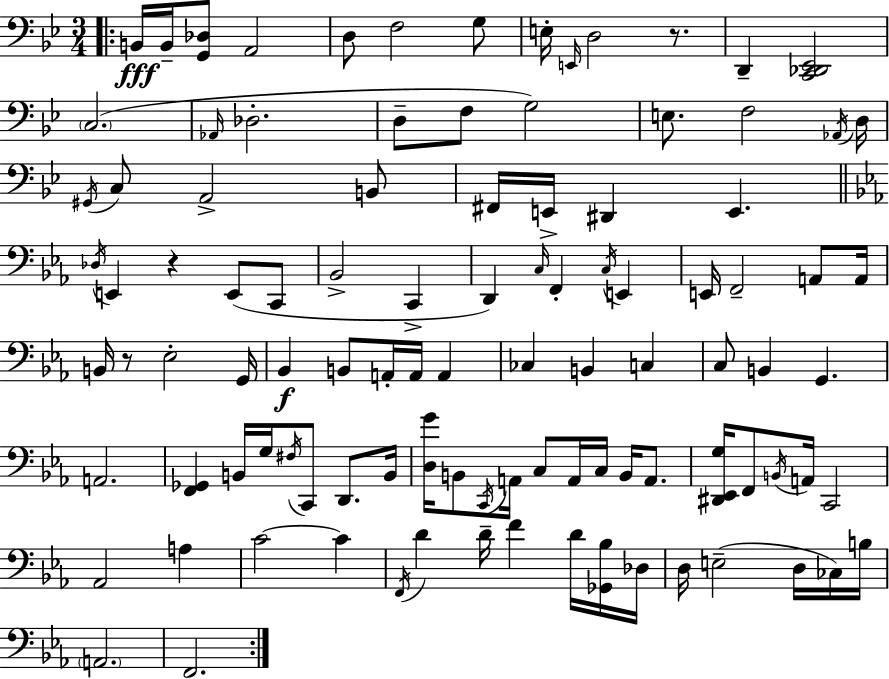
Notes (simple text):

B2/s B2/s [G2,Db3]/e A2/h D3/e F3/h G3/e E3/s {E2/s} D3/h R/e. D2/q [C2,Db2,Eb2]/h C3/h. {Ab2/s} Db3/h. D3/e F3/e G3/h E3/e. F3/h {Ab2/s} D3/s {G#2/s} C3/e A2/h B2/e F#2/s E2/s D#2/q E2/q. {Db3/s} E2/q R/q E2/e C2/e Bb2/h C2/q D2/q {C3/s} F2/q {C3/s} E2/q E2/s F2/h A2/e A2/s B2/s R/e Eb3/h G2/s Bb2/q B2/e A2/s A2/s A2/q Cb3/q B2/q C3/q C3/e B2/q G2/q. A2/h. [F2,Gb2]/q B2/s G3/s {F#3/s} C2/e D2/e. B2/s [D3,G4]/s B2/e {C2/s} A2/s C3/e A2/s C3/s B2/s A2/e. [D#2,Eb2,G3]/s F2/e {B2/s} A2/s C2/h Ab2/h A3/q C4/h C4/q {F2/s} D4/q D4/s F4/q D4/s [Gb2,Bb3]/s Db3/s D3/s E3/h D3/s Cb3/s B3/s A2/h. F2/h.